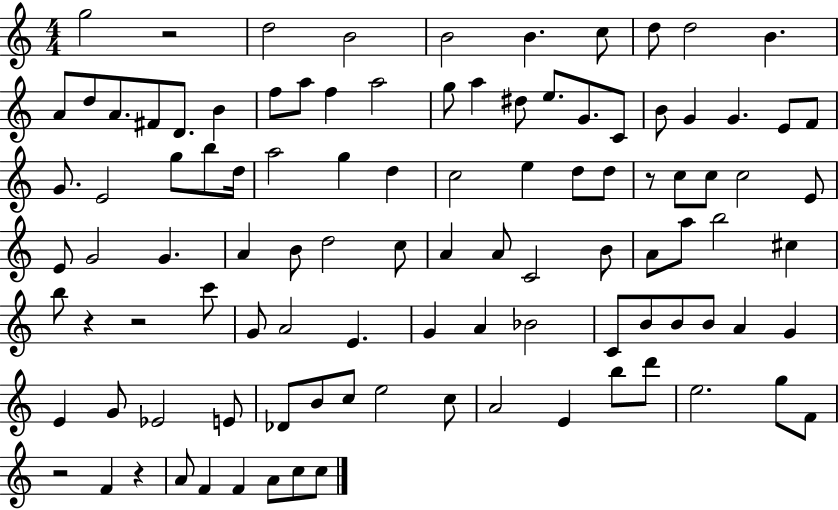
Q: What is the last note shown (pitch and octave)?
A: C5